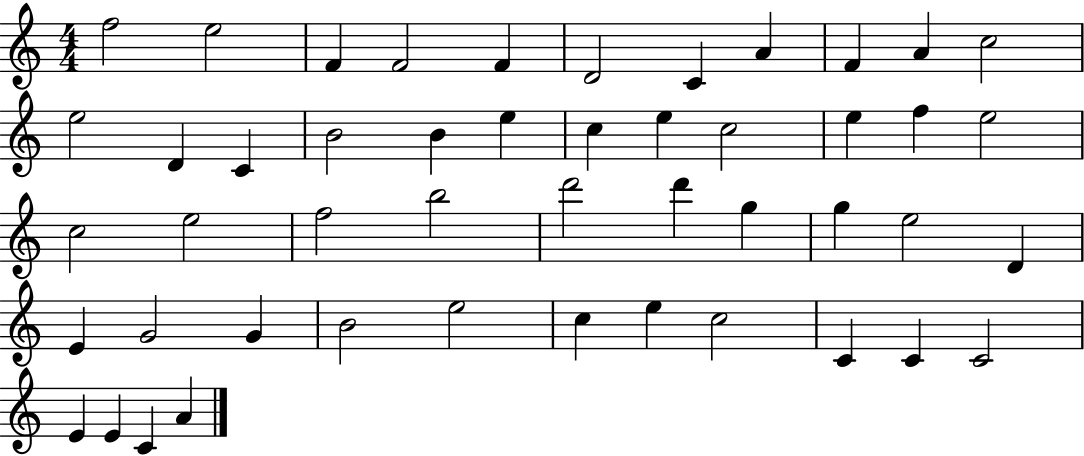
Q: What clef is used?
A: treble